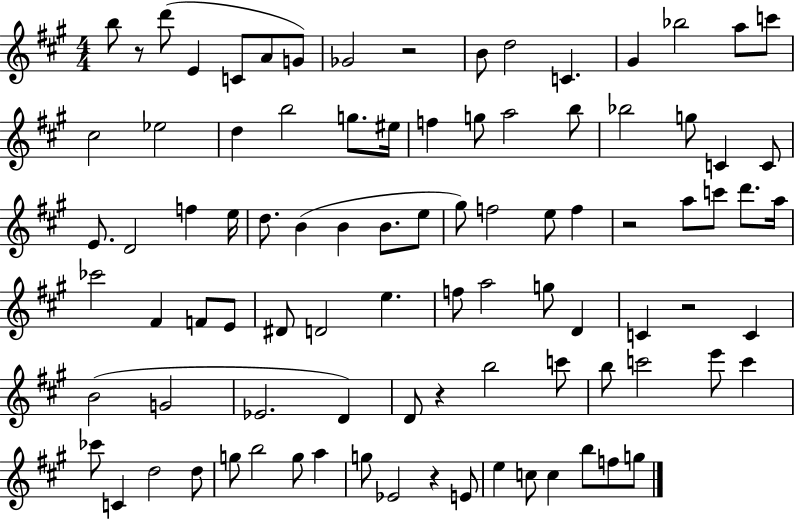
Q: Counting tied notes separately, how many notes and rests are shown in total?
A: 92